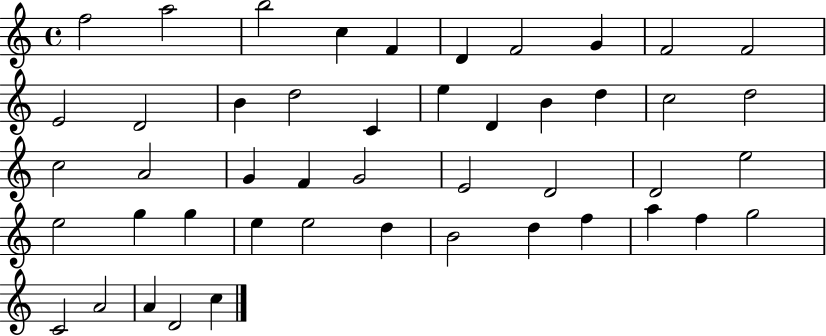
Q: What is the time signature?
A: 4/4